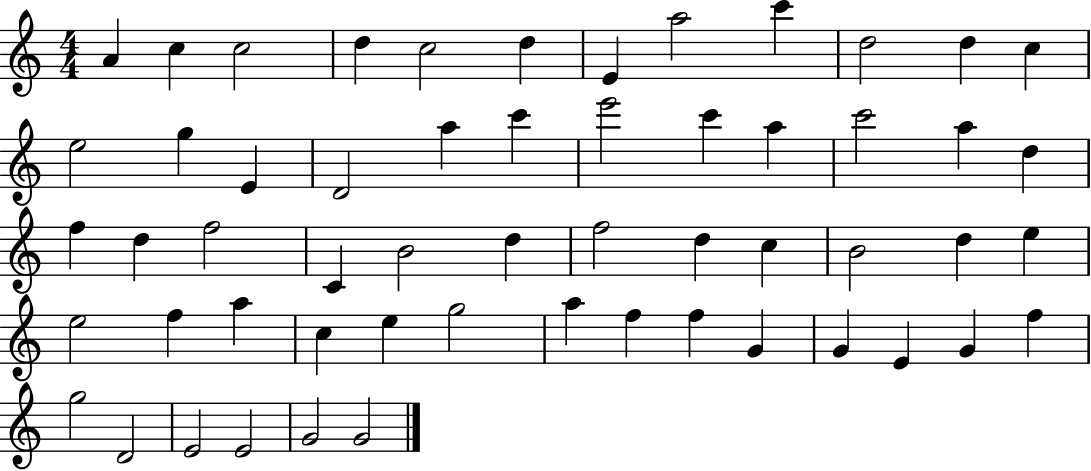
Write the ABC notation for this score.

X:1
T:
M:4/4
L:1/8
K:C
A2 c2 c4 | d2 c4 d2 | E2 a4 c'2 | d4 d2 c2 |
e4 g2 E2 | D4 a2 c'2 | e'4 c'2 a2 | c'4 a2 d2 |
f2 d2 f4 | C2 B4 d2 | f4 d2 c2 | B4 d2 e2 |
e4 f2 a2 | c2 e2 g4 | a2 f2 f2 G2 | G2 E2 G2 f2 |
g4 D4 | E4 E4 | G4 G4 |]